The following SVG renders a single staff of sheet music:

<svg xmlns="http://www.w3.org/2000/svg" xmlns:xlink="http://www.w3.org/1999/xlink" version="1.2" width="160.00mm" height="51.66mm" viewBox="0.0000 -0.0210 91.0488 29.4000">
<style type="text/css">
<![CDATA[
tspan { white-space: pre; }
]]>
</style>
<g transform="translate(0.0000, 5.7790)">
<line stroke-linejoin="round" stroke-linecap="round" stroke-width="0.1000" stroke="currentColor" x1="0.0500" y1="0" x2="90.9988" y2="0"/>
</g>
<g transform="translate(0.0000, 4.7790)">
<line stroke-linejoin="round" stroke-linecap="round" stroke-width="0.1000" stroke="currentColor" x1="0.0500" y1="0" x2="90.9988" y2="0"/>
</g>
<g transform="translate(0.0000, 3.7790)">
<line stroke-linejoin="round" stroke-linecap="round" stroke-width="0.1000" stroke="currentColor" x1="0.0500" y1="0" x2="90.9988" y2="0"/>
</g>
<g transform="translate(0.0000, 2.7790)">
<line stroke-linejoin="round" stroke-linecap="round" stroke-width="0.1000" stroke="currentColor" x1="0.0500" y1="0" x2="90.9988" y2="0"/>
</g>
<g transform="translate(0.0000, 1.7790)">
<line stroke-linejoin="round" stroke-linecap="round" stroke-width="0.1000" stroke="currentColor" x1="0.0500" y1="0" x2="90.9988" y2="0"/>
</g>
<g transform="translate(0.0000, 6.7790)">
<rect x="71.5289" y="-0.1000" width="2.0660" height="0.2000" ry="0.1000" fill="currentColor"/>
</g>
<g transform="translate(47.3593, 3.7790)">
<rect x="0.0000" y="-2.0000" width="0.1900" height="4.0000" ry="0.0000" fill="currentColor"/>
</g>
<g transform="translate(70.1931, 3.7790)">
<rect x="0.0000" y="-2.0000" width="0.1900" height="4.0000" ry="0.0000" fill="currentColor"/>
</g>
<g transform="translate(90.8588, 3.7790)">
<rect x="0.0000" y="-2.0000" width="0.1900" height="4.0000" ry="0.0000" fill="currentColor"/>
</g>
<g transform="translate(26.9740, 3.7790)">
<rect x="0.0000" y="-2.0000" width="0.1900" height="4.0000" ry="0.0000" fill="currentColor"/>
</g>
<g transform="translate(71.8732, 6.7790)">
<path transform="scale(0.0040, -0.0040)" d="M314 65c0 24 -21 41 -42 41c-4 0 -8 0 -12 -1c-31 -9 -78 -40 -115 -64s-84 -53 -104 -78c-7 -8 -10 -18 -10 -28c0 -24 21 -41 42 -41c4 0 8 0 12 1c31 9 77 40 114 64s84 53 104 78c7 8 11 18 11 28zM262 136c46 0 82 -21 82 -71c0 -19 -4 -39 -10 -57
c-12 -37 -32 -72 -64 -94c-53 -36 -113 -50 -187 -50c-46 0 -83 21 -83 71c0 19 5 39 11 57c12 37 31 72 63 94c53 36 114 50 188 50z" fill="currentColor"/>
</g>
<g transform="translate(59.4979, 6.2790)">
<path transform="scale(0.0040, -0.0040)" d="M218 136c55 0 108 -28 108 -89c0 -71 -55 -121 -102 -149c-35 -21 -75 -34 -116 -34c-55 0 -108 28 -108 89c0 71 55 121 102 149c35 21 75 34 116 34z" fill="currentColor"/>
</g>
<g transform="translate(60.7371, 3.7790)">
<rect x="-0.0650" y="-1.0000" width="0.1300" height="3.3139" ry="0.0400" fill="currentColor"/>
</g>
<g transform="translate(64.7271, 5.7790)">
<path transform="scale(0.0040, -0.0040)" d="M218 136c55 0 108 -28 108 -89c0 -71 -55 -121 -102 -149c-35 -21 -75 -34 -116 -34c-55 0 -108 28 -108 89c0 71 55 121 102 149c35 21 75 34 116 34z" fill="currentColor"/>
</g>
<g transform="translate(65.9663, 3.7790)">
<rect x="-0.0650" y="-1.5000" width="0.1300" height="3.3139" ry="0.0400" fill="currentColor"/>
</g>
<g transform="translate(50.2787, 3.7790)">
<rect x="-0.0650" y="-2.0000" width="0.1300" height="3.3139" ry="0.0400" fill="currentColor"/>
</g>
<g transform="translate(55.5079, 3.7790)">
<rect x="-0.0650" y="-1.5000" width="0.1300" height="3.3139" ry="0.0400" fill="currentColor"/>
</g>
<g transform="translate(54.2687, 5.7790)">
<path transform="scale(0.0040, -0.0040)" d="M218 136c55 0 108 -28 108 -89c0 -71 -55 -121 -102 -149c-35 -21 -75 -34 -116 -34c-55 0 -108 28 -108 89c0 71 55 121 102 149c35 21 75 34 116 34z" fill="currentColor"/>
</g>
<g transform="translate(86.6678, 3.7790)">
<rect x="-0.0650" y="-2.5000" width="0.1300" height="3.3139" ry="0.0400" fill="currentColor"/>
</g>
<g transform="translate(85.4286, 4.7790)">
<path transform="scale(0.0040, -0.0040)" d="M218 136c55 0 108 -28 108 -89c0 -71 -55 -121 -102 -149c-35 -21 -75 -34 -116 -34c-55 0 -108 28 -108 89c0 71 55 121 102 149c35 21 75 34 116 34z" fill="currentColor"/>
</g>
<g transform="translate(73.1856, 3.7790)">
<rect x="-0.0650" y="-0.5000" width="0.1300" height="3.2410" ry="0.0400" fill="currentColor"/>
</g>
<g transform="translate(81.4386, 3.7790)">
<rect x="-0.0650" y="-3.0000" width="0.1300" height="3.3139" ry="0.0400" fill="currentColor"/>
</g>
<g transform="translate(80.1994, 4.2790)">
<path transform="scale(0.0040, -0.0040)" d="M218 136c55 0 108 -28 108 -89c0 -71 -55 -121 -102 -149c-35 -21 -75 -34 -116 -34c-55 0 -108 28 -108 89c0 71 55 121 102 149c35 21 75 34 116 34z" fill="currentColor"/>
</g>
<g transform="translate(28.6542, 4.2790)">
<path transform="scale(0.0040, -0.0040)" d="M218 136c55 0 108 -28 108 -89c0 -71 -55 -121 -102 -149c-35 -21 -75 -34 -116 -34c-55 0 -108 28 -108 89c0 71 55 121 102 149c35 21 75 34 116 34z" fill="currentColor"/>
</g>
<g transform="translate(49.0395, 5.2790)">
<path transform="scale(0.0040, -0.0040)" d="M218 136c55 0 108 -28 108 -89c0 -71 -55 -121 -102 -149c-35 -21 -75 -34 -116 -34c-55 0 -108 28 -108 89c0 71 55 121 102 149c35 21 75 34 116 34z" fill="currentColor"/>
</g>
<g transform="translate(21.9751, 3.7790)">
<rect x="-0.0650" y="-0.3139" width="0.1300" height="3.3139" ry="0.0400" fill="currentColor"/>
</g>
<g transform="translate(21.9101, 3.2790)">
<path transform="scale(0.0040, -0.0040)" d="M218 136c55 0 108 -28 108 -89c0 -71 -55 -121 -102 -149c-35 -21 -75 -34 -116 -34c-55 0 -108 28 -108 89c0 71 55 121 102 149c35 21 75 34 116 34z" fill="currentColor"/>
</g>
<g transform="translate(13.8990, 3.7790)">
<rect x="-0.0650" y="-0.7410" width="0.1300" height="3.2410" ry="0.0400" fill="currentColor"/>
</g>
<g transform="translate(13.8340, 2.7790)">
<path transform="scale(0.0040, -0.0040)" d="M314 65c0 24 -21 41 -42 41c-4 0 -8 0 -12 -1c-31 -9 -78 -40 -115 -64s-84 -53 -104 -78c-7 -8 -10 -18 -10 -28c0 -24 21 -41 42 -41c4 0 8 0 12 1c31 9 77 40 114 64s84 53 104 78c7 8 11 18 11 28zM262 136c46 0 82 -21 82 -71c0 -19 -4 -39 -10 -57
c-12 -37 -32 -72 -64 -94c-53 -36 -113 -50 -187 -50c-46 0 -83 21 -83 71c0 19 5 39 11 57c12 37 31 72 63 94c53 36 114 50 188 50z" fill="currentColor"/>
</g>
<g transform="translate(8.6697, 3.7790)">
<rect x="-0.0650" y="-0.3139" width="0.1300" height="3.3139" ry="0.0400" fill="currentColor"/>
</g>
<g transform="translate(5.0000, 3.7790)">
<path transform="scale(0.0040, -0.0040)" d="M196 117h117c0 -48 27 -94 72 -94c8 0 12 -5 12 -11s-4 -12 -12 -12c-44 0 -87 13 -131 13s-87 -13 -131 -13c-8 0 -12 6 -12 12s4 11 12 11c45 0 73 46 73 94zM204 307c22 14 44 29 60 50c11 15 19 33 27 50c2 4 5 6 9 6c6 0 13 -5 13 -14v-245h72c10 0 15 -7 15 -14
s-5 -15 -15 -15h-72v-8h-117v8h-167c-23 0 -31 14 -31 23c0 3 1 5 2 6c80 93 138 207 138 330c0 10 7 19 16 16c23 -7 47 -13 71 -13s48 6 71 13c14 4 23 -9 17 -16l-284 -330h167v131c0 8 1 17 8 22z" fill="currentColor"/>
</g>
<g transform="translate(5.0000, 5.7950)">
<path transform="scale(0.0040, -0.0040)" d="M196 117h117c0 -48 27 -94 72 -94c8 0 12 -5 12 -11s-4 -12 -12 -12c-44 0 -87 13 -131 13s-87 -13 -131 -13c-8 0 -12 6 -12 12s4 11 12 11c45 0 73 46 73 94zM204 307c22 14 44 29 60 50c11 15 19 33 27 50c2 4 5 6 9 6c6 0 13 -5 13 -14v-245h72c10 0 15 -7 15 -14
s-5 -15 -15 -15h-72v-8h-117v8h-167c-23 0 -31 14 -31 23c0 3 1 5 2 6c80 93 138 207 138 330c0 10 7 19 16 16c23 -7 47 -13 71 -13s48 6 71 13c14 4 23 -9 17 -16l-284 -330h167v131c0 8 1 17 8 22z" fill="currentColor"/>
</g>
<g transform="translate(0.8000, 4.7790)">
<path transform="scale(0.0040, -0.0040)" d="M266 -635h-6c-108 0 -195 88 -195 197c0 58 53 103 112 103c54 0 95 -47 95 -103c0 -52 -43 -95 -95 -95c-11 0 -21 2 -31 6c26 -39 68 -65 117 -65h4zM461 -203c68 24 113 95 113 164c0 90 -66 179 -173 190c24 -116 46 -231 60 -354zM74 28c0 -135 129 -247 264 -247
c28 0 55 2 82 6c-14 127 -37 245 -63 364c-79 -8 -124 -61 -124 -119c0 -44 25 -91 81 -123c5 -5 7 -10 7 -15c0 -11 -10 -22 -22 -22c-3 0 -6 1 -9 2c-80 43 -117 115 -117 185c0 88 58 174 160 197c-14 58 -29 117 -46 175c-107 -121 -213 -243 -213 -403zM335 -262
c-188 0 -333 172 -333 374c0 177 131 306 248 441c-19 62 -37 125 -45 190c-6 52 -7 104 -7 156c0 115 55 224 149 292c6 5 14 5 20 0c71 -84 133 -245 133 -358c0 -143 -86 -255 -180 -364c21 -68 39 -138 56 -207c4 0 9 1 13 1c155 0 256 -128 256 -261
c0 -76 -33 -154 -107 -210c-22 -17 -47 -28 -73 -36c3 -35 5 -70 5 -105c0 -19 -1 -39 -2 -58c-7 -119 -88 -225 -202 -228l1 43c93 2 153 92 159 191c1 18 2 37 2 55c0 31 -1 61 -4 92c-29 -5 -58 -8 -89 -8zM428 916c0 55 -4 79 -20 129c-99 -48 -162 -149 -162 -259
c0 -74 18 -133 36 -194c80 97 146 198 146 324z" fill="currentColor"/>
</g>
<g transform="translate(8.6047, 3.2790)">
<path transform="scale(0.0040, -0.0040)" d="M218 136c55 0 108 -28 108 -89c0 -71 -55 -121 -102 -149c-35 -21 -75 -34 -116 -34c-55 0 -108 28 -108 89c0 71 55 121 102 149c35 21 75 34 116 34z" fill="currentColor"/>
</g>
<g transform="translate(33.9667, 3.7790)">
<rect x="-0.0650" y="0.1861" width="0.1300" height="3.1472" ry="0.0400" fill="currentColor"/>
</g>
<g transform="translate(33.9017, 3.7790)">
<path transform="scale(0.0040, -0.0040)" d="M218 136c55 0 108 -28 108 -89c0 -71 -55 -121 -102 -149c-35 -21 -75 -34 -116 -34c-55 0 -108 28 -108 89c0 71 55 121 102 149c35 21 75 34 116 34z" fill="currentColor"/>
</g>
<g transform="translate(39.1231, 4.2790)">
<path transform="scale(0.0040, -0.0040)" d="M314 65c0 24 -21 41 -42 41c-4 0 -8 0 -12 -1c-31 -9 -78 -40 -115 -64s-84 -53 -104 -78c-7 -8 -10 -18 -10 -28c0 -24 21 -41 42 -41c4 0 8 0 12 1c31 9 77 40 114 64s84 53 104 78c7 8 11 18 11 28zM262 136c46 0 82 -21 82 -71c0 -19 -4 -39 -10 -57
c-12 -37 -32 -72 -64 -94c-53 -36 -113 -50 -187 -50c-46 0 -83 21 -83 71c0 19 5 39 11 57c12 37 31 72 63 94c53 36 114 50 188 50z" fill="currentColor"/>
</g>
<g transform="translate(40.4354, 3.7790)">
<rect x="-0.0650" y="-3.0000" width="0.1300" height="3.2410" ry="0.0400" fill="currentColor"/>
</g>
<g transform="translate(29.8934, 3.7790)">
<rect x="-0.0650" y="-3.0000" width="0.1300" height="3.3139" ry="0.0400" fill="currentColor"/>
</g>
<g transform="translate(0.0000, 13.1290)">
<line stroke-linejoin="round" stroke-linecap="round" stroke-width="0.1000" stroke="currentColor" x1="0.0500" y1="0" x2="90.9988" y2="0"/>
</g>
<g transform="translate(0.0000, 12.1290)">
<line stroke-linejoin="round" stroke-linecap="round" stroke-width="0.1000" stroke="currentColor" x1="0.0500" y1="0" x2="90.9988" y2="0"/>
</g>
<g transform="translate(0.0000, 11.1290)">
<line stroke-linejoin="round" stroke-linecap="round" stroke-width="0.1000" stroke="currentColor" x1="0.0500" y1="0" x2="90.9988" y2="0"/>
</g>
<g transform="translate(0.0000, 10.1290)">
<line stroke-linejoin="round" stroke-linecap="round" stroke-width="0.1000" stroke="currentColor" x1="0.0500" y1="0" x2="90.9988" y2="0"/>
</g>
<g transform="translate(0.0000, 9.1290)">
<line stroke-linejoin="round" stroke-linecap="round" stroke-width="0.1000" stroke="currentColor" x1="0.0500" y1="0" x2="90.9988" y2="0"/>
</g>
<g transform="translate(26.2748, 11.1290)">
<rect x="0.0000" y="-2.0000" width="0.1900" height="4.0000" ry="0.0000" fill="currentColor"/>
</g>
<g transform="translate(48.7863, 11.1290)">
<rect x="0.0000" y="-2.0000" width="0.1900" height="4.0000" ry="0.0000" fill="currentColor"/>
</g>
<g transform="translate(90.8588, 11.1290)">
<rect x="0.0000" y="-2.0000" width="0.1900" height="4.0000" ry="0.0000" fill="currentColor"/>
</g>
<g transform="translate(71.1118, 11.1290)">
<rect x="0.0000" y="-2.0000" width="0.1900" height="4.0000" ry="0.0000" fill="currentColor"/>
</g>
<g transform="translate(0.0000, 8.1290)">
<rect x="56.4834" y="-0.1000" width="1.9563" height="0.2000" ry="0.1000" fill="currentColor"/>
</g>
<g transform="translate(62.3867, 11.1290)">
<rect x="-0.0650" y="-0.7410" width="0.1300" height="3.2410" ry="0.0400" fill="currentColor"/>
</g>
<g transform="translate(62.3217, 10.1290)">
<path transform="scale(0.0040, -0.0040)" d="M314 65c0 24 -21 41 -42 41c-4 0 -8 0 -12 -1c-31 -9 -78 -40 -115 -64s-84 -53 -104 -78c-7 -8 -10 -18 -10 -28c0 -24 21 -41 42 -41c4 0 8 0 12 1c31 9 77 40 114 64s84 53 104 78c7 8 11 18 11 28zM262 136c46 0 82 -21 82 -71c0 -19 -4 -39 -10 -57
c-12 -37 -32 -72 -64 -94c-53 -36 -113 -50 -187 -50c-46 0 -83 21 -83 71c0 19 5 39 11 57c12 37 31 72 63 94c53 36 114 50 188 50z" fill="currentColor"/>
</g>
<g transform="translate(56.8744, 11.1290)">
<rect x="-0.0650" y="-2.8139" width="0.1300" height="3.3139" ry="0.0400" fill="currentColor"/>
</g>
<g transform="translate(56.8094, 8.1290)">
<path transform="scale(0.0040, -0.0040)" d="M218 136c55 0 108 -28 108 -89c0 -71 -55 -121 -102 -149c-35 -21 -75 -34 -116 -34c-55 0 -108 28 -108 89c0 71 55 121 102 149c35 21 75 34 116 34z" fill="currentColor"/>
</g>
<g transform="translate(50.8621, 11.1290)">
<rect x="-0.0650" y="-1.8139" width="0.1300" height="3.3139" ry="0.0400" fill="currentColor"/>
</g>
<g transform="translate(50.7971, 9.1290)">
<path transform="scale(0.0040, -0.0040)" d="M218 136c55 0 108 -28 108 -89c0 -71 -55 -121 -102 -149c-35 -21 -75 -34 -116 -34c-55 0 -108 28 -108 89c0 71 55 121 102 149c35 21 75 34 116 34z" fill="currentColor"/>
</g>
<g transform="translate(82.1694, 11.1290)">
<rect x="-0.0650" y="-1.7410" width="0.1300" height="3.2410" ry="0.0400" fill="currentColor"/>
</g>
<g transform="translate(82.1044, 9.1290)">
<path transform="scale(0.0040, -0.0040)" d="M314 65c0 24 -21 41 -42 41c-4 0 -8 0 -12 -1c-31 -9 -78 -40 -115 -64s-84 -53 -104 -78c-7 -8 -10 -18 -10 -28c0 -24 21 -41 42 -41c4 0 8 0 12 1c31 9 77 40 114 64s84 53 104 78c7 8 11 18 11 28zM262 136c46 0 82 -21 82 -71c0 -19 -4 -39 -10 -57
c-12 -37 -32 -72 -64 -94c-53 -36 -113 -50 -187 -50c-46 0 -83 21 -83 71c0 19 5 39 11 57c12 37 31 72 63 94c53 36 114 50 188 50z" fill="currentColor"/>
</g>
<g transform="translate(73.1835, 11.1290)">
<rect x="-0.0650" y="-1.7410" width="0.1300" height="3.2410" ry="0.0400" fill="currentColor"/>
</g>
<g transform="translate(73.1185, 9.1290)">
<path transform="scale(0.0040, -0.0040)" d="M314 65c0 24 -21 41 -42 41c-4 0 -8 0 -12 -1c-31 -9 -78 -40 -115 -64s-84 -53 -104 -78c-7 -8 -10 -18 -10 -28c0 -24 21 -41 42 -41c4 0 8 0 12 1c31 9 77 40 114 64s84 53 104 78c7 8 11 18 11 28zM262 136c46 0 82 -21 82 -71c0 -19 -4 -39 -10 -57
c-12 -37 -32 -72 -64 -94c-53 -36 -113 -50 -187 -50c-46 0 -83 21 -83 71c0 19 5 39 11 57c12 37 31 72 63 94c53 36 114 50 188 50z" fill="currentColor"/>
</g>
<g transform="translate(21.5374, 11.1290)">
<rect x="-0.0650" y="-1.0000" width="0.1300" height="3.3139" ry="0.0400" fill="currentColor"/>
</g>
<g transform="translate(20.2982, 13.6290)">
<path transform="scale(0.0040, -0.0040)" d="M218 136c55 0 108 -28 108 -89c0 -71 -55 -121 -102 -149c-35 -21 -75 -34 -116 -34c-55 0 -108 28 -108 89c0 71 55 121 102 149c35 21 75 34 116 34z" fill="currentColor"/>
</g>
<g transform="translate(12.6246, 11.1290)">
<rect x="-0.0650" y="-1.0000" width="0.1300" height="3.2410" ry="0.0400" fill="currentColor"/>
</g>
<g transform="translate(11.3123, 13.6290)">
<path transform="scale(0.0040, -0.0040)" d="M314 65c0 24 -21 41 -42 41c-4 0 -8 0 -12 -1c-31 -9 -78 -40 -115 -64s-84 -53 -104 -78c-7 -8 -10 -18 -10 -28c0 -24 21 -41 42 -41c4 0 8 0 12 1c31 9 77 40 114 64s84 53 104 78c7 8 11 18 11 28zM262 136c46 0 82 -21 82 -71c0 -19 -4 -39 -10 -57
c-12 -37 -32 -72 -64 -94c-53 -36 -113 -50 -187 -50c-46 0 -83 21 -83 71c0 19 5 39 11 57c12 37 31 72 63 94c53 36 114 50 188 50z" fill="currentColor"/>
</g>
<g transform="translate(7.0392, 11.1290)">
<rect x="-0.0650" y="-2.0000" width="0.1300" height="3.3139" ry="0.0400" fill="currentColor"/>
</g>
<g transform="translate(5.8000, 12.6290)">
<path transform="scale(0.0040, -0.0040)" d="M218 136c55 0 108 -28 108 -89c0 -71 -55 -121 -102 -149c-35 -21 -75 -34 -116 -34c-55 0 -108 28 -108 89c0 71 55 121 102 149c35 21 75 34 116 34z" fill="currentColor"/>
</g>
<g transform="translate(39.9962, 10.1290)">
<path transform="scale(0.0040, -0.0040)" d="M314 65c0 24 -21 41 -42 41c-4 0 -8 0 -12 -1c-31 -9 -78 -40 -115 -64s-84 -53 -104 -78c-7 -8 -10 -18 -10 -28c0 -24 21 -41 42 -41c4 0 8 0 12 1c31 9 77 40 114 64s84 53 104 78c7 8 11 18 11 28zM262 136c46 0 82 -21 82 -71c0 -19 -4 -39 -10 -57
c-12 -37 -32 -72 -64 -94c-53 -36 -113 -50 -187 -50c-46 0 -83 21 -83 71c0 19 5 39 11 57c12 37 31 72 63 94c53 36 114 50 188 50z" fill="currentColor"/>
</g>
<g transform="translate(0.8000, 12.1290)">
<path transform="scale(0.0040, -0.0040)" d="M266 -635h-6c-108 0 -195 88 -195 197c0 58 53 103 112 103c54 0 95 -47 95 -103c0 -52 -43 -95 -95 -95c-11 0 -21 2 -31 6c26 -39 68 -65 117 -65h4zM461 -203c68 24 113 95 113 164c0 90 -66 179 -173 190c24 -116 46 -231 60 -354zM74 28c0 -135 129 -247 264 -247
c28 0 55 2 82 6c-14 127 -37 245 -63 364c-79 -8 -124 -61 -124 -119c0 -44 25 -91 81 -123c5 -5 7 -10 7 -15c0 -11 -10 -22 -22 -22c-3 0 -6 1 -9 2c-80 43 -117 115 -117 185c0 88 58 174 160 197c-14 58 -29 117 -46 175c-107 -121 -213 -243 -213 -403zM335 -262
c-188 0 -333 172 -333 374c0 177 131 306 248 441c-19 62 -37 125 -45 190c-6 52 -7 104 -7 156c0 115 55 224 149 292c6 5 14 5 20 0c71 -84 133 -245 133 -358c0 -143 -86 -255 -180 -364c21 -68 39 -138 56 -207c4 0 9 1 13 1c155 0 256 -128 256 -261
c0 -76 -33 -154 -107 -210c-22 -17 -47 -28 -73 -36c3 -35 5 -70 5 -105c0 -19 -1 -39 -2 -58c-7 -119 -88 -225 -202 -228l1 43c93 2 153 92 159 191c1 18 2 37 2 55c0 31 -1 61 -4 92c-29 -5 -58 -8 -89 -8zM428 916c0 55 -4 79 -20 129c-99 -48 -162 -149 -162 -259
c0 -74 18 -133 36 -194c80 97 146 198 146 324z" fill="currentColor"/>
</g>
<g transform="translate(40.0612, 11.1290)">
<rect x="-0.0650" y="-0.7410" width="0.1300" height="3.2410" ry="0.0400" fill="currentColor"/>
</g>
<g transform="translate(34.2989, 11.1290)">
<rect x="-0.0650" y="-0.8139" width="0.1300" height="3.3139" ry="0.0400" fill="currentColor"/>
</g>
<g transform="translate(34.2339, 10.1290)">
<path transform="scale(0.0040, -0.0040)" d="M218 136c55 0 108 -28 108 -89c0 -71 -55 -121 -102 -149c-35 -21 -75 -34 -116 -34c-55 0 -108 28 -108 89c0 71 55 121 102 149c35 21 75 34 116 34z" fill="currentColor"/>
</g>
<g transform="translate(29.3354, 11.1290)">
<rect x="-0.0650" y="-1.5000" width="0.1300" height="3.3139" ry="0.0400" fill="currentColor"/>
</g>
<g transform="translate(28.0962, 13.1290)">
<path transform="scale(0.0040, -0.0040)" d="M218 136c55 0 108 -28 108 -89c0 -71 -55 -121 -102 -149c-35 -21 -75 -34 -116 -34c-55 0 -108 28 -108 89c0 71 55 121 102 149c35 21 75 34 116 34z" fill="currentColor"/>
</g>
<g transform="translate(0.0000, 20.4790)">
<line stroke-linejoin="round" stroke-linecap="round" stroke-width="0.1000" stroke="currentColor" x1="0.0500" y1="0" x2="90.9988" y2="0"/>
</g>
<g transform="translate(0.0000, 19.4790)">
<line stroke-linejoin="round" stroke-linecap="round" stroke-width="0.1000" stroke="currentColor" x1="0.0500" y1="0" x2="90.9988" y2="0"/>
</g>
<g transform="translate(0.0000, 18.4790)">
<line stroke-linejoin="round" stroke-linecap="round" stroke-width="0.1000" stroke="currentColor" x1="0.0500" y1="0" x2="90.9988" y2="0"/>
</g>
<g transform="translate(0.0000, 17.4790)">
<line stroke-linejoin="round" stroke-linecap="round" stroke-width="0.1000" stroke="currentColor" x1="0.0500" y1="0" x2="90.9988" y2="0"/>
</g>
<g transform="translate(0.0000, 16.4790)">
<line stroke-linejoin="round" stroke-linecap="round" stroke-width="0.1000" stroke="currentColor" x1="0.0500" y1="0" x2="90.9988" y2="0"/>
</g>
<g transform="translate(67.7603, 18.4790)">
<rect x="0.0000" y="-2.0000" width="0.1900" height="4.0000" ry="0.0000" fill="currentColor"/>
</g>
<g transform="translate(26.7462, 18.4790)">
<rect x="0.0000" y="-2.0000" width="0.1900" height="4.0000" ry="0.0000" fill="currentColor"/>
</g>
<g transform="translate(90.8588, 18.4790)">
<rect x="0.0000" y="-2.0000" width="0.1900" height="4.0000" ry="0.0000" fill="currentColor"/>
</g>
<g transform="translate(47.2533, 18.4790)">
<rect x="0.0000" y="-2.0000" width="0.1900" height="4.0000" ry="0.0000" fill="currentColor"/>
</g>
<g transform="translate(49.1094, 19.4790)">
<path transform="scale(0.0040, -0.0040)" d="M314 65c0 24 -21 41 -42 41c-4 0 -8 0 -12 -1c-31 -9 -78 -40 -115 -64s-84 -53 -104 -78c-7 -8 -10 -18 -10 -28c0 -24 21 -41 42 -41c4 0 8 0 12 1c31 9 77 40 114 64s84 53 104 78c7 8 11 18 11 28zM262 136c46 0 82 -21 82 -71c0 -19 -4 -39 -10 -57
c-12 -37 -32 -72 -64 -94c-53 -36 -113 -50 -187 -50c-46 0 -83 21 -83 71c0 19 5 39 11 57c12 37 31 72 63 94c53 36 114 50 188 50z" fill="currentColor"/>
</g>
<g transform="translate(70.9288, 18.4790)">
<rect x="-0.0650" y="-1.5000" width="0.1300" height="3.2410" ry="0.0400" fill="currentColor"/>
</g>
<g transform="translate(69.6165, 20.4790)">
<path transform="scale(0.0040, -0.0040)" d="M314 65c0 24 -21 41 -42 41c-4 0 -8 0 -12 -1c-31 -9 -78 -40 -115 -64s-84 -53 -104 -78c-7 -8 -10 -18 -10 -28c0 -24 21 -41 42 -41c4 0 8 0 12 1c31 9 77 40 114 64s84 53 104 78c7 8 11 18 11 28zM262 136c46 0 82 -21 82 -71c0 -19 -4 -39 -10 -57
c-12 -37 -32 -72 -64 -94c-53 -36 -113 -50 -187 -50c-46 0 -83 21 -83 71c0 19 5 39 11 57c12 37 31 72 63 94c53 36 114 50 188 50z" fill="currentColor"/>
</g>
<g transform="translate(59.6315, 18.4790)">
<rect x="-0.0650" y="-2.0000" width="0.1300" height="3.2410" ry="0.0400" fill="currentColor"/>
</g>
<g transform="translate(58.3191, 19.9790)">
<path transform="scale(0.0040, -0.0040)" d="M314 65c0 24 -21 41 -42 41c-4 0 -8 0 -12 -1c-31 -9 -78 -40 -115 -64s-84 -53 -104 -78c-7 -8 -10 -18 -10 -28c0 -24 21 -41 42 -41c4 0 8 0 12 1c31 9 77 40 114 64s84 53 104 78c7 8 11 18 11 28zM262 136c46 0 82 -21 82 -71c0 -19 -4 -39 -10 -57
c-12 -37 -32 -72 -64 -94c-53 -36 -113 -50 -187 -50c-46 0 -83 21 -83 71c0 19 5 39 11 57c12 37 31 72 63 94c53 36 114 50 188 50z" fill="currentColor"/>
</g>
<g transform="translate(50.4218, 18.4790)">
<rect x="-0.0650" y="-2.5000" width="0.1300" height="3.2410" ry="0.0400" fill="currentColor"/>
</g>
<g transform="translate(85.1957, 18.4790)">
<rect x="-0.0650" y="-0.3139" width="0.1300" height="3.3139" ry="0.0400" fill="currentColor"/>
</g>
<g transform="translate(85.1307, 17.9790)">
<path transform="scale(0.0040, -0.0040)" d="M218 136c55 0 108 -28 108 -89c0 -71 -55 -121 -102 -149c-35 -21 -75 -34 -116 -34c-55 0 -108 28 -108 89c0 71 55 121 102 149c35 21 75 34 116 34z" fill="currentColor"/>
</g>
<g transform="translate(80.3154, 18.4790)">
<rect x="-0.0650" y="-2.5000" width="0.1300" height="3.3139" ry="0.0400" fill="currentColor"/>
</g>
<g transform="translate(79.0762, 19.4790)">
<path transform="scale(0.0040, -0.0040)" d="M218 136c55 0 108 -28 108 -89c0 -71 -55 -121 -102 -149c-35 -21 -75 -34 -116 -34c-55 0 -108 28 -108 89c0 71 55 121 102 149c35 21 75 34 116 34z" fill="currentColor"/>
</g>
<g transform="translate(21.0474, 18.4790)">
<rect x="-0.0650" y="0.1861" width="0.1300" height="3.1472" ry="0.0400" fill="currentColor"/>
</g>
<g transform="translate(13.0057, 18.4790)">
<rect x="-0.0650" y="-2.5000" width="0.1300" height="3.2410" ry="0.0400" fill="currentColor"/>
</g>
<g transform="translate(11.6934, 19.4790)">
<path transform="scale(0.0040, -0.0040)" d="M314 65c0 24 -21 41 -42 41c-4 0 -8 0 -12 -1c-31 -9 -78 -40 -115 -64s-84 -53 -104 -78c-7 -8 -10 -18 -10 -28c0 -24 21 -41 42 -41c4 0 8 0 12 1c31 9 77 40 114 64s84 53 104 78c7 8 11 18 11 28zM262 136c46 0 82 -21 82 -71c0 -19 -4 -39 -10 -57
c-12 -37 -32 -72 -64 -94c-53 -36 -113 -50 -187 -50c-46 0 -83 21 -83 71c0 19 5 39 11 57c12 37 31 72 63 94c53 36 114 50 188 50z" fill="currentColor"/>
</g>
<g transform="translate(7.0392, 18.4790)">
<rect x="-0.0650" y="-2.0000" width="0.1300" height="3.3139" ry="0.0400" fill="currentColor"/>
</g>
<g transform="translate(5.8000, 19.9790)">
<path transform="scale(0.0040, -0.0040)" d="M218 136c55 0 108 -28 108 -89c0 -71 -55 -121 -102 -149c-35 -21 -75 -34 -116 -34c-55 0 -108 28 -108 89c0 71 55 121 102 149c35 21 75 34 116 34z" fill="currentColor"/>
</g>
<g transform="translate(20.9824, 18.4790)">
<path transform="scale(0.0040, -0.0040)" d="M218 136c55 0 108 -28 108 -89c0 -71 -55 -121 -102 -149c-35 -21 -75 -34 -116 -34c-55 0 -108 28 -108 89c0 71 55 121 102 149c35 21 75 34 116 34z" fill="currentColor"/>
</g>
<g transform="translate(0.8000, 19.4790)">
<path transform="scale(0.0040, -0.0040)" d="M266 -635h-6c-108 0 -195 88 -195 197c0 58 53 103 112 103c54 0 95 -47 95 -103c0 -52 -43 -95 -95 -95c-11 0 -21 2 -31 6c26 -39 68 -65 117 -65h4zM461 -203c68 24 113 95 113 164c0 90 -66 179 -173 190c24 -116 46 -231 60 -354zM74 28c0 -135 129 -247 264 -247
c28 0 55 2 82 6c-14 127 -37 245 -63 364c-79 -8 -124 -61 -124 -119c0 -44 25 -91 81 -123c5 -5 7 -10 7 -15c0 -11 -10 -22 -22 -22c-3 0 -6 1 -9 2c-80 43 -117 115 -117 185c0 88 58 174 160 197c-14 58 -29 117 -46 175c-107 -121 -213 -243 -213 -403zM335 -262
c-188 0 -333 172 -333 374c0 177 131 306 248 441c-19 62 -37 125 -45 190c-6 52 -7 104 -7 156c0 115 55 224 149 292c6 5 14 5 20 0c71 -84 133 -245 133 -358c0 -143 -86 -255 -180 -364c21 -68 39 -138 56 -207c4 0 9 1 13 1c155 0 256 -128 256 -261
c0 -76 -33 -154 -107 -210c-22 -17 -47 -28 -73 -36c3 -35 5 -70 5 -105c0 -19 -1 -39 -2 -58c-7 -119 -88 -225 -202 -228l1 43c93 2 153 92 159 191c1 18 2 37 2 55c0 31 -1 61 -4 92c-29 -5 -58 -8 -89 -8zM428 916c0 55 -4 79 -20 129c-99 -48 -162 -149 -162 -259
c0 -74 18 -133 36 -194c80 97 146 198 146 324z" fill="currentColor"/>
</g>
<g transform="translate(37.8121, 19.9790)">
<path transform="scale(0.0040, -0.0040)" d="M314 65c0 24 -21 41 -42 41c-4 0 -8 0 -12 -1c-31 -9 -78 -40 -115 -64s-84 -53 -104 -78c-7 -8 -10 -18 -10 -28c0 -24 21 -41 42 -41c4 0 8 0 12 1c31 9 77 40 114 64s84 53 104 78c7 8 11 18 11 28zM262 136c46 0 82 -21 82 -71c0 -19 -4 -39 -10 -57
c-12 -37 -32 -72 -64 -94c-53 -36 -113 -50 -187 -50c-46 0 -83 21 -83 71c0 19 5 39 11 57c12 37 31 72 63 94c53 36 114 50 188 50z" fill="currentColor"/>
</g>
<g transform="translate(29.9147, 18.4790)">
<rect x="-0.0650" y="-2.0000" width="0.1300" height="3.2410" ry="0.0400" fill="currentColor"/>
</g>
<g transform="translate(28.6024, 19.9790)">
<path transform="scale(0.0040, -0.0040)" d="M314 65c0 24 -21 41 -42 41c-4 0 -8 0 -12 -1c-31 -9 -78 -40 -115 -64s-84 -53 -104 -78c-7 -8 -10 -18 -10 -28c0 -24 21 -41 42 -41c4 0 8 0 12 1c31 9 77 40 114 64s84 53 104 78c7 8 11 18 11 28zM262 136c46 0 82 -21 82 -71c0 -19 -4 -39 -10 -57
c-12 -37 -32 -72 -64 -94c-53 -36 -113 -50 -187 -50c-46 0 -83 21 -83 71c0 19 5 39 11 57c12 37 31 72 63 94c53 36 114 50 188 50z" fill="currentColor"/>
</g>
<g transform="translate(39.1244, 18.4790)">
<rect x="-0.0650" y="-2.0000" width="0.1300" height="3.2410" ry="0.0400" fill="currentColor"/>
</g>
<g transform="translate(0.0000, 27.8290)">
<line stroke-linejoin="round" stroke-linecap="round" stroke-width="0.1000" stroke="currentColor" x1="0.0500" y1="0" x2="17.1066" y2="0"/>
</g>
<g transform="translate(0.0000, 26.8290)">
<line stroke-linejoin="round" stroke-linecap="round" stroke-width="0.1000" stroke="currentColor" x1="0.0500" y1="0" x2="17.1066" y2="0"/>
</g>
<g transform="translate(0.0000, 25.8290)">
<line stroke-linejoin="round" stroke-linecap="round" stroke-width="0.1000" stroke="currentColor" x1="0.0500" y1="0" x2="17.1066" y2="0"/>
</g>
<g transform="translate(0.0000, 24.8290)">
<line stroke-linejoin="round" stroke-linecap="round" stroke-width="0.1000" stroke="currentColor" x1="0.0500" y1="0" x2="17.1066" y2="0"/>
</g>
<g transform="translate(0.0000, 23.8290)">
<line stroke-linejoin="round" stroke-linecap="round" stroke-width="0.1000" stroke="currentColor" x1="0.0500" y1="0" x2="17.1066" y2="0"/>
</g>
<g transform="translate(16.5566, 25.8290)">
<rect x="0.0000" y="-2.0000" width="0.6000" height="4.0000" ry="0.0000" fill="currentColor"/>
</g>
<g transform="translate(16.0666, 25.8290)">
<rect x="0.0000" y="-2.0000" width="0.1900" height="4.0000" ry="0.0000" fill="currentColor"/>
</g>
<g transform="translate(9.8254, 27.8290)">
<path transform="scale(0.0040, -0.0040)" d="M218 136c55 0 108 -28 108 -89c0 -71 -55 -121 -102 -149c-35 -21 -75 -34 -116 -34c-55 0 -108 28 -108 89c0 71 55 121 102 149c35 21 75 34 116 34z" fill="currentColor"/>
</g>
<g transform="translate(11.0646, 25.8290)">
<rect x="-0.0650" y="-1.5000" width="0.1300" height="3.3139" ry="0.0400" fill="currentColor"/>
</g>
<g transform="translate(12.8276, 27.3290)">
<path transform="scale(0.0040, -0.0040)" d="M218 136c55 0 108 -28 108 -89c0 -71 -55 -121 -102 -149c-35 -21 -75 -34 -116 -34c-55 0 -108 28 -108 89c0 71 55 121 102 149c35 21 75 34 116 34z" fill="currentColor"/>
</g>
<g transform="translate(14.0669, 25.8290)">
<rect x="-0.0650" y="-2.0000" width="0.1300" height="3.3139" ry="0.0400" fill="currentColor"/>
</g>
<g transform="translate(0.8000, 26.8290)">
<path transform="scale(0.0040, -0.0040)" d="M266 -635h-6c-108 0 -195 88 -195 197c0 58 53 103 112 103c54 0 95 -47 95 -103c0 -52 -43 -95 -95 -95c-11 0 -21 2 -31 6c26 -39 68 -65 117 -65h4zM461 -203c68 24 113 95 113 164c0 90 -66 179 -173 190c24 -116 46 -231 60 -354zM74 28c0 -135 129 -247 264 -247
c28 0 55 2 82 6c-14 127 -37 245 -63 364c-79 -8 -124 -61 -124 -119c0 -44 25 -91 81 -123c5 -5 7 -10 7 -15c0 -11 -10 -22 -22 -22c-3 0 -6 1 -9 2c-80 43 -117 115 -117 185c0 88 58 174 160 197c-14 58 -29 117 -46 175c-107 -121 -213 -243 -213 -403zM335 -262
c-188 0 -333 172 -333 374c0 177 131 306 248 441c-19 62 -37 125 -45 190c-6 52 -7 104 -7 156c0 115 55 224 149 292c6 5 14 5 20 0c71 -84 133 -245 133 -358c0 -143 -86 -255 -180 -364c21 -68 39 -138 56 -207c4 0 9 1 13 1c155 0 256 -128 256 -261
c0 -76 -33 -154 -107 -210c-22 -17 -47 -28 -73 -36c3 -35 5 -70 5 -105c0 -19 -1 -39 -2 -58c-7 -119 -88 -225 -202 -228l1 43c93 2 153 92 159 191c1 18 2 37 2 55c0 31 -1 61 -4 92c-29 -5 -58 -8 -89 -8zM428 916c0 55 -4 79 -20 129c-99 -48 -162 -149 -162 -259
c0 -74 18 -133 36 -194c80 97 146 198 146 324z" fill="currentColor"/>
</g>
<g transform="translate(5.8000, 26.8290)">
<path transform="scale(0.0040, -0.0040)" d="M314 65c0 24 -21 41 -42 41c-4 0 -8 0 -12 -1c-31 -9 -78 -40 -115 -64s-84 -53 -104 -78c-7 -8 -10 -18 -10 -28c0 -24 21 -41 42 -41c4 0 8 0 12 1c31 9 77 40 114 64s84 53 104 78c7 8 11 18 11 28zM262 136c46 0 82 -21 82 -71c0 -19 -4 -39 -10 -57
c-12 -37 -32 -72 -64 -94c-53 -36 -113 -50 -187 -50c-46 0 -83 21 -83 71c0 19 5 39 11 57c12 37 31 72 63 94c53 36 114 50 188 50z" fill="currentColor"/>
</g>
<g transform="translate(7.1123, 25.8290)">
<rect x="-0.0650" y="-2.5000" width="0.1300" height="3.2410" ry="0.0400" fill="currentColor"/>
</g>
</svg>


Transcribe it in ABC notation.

X:1
T:
M:4/4
L:1/8
K:C
c2 d4 c2 | A2 B2 A4 | F2 E2 D2 E2 | C4 A2 G2 |
F2 D4 D2 | E2 d2 d4 | f2 a2 d4 | f4 f4 |
F2 G4 B2 | F4 F4 | G4 F4 | E4 G2 c2 |
G4 E2 F2 |]